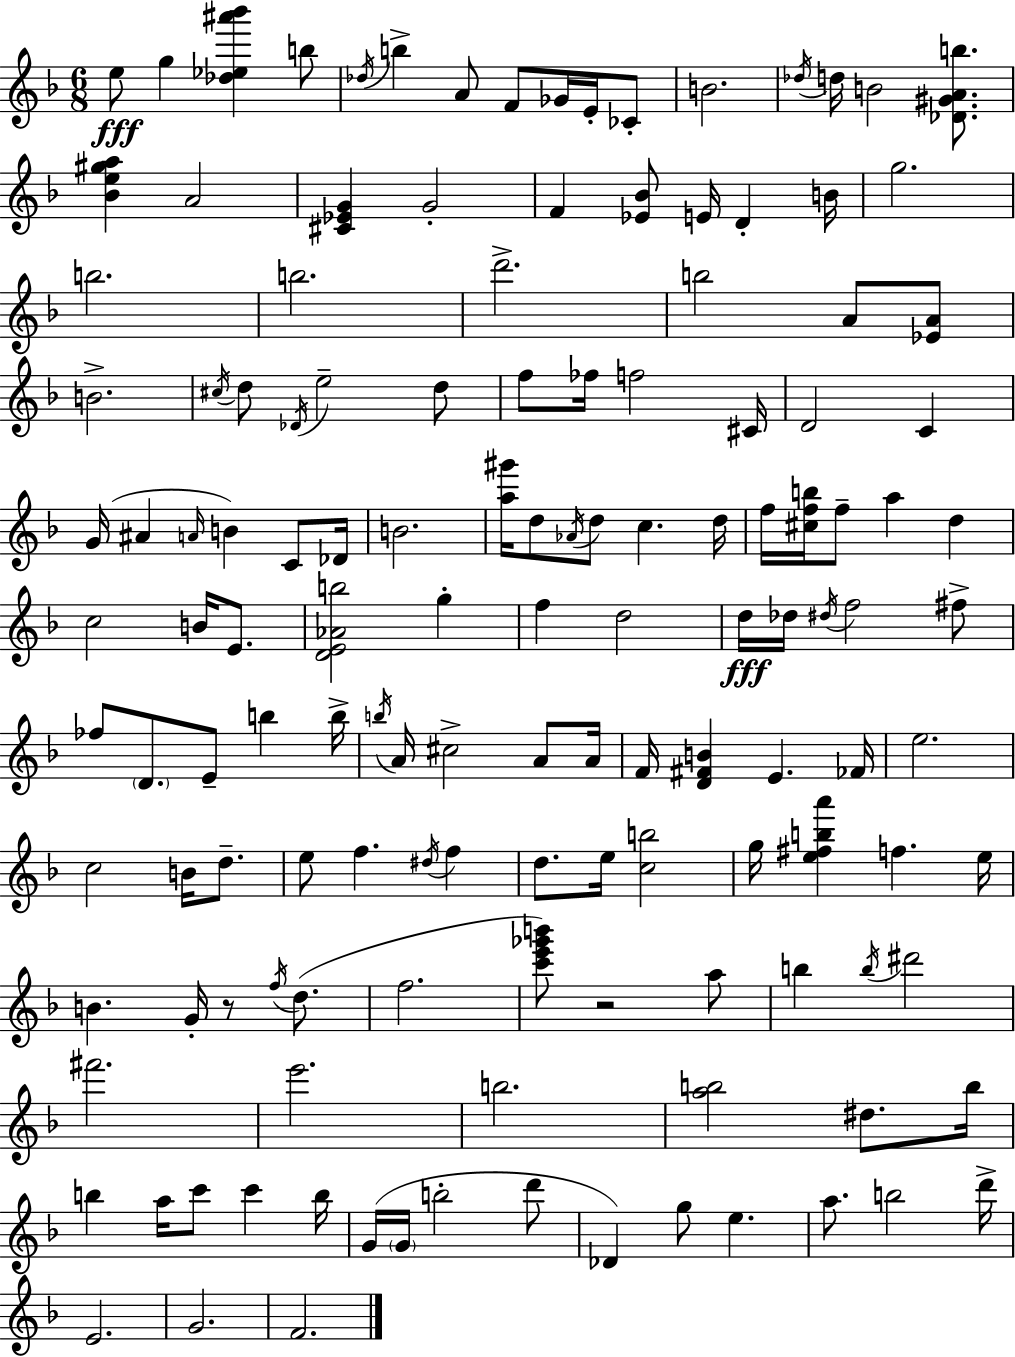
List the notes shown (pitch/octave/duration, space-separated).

E5/e G5/q [Db5,Eb5,A#6,Bb6]/q B5/e {Db5/s} B5/q A4/e F4/e Gb4/s E4/s Cb4/e B4/h. {Db5/s} D5/s B4/h [Db4,G#4,A4,B5]/e. [Bb4,E5,G#5,A5]/q A4/h [C#4,Eb4,G4]/q G4/h F4/q [Eb4,Bb4]/e E4/s D4/q B4/s G5/h. B5/h. B5/h. D6/h. B5/h A4/e [Eb4,A4]/e B4/h. {C#5/s} D5/e {Db4/s} E5/h D5/e F5/e Fb5/s F5/h C#4/s D4/h C4/q G4/s A#4/q {A4/s} B4/q C4/e Db4/s B4/h. [A5,G#6]/s D5/e {Ab4/s} D5/e C5/q. D5/s F5/s [C#5,F5,B5]/s F5/e A5/q D5/q C5/h B4/s E4/e. [D4,E4,Ab4,B5]/h G5/q F5/q D5/h D5/s Db5/s {D#5/s} F5/h F#5/e Fb5/e D4/e. E4/e B5/q B5/s {B5/s} A4/s C#5/h A4/e A4/s F4/s [D4,F#4,B4]/q E4/q. Fb4/s E5/h. C5/h B4/s D5/e. E5/e F5/q. {D#5/s} F5/q D5/e. E5/s [C5,B5]/h G5/s [E5,F#5,B5,A6]/q F5/q. E5/s B4/q. G4/s R/e {F5/s} D5/e. F5/h. [C6,E6,Gb6,B6]/e R/h A5/e B5/q {B5/s} D#6/h F#6/h. E6/h. B5/h. [A5,B5]/h D#5/e. B5/s B5/q A5/s C6/e C6/q B5/s G4/s G4/s B5/h D6/e Db4/q G5/e E5/q. A5/e. B5/h D6/s E4/h. G4/h. F4/h.